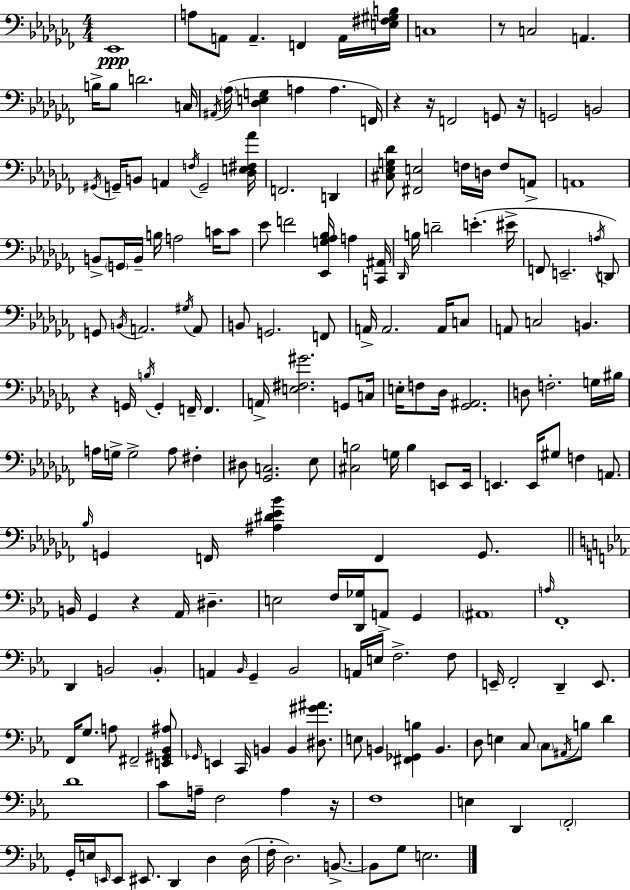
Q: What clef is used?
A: bass